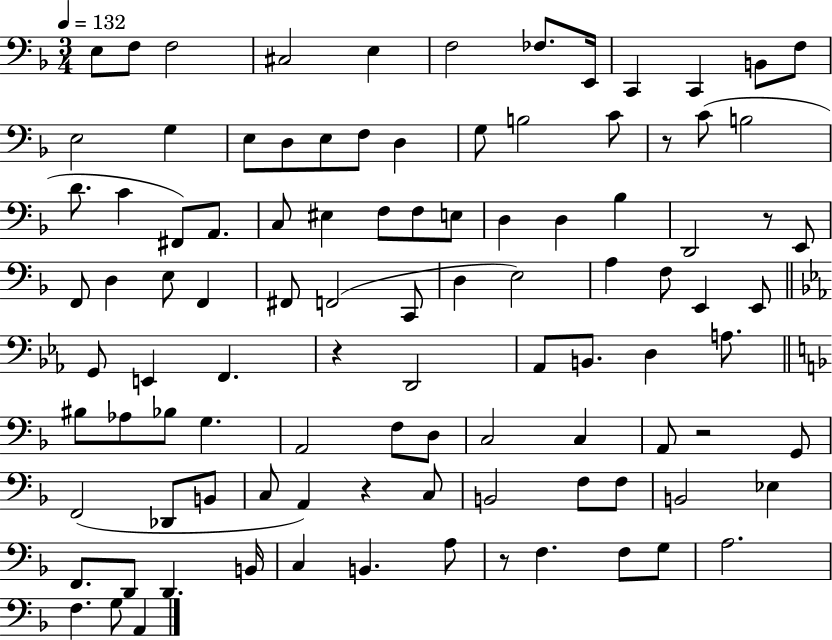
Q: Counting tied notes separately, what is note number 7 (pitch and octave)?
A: Fb3